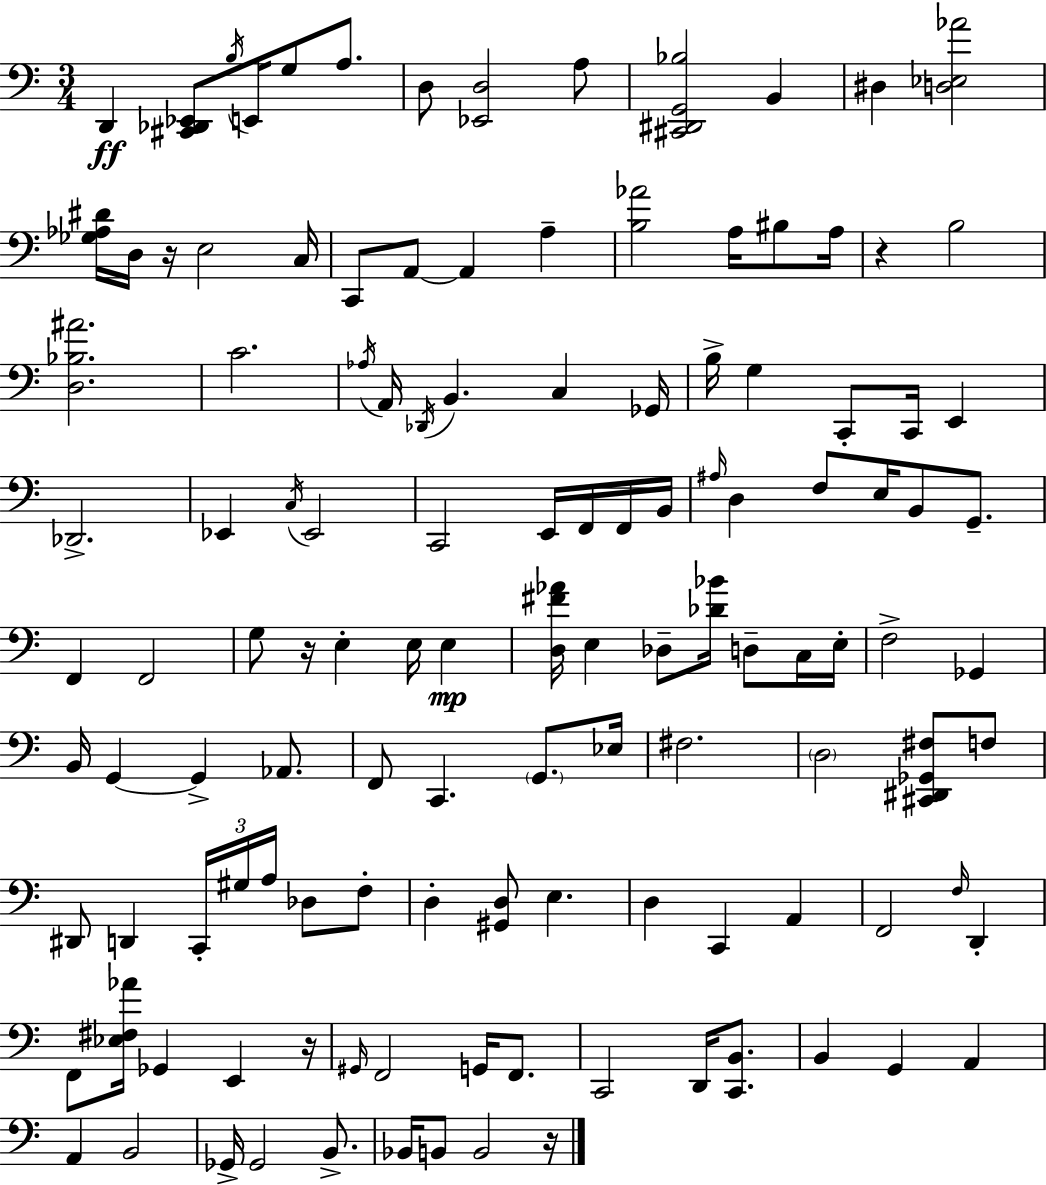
D2/q [C#2,Db2,Eb2]/e {B3/s} E2/s G3/e A3/e. D3/e [Eb2,D3]/h A3/e [C#2,D#2,G2,Bb3]/h B2/q D#3/q [D3,Eb3,Ab4]/h [Gb3,Ab3,D#4]/s D3/s R/s E3/h C3/s C2/e A2/e A2/q A3/q [B3,Ab4]/h A3/s B#3/e A3/s R/q B3/h [D3,Bb3,A#4]/h. C4/h. {Ab3/s} A2/s {Db2/s} B2/q. C3/q Gb2/s B3/s G3/q C2/e C2/s E2/q Db2/h. Eb2/q {C3/s} Eb2/h C2/h E2/s F2/s F2/s B2/s {A#3/s} D3/q F3/e E3/s B2/e G2/e. F2/q F2/h G3/e R/s E3/q E3/s E3/q [D3,F#4,Ab4]/s E3/q Db3/e [Db4,Bb4]/s D3/e C3/s E3/s F3/h Gb2/q B2/s G2/q G2/q Ab2/e. F2/e C2/q. G2/e. Eb3/s F#3/h. D3/h [C#2,D#2,Gb2,F#3]/e F3/e D#2/e D2/q 3(C2/s G#3/s A3/s) Db3/e F3/e D3/q [G#2,D3]/e E3/q. D3/q C2/q A2/q F2/h {F3/s} D2/q F2/e [Eb3,F#3,Ab4]/s Gb2/q E2/q R/s {G#2/s} F2/h G2/s F2/e. C2/h D2/s [C2,B2]/e. B2/q G2/q A2/q A2/q B2/h Gb2/s Gb2/h B2/e. Bb2/s B2/e B2/h R/s